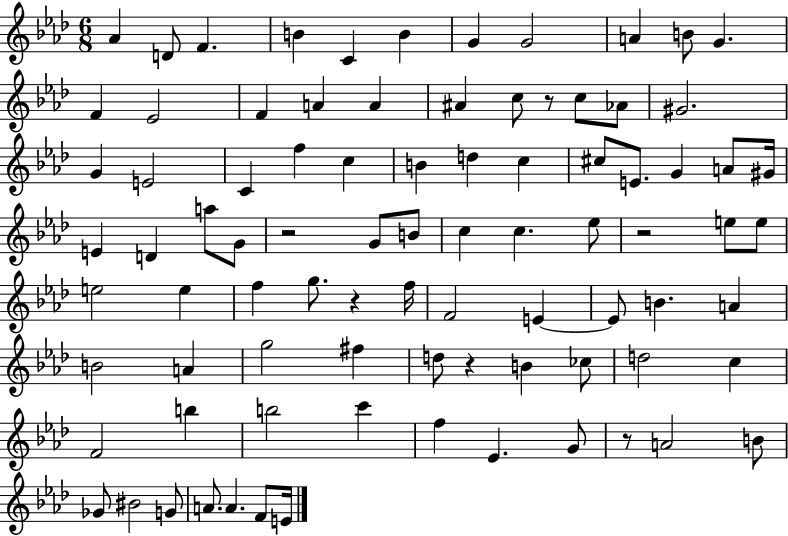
Ab4/q D4/e F4/q. B4/q C4/q B4/q G4/q G4/h A4/q B4/e G4/q. F4/q Eb4/h F4/q A4/q A4/q A#4/q C5/e R/e C5/e Ab4/e G#4/h. G4/q E4/h C4/q F5/q C5/q B4/q D5/q C5/q C#5/e E4/e. G4/q A4/e G#4/s E4/q D4/q A5/e G4/e R/h G4/e B4/e C5/q C5/q. Eb5/e R/h E5/e E5/e E5/h E5/q F5/q G5/e. R/q F5/s F4/h E4/q E4/e B4/q. A4/q B4/h A4/q G5/h F#5/q D5/e R/q B4/q Cb5/e D5/h C5/q F4/h B5/q B5/h C6/q F5/q Eb4/q. G4/e R/e A4/h B4/e Gb4/e B#4/h G4/e A4/e. A4/q. F4/e E4/s